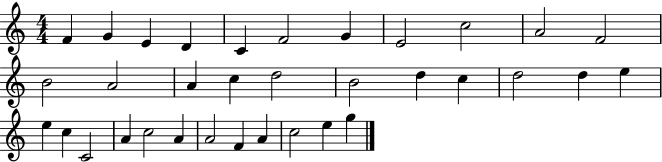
F4/q G4/q E4/q D4/q C4/q F4/h G4/q E4/h C5/h A4/h F4/h B4/h A4/h A4/q C5/q D5/h B4/h D5/q C5/q D5/h D5/q E5/q E5/q C5/q C4/h A4/q C5/h A4/q A4/h F4/q A4/q C5/h E5/q G5/q